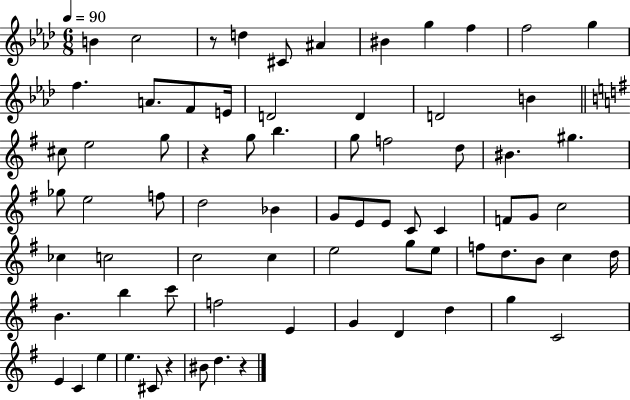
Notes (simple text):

B4/q C5/h R/e D5/q C#4/e A#4/q B#4/q G5/q F5/q F5/h G5/q F5/q. A4/e. F4/e E4/s D4/h D4/q D4/h B4/q C#5/e E5/h G5/e R/q G5/e B5/q. G5/e F5/h D5/e B#4/q. G#5/q. Gb5/e E5/h F5/e D5/h Bb4/q G4/e E4/e E4/e C4/e C4/q F4/e G4/e C5/h Cb5/q C5/h C5/h C5/q E5/h G5/e E5/e F5/e D5/e. B4/e C5/q D5/s B4/q. B5/q C6/e F5/h E4/q G4/q D4/q D5/q G5/q C4/h E4/q C4/q E5/q E5/q. C#4/e R/q B#4/e D5/q. R/q